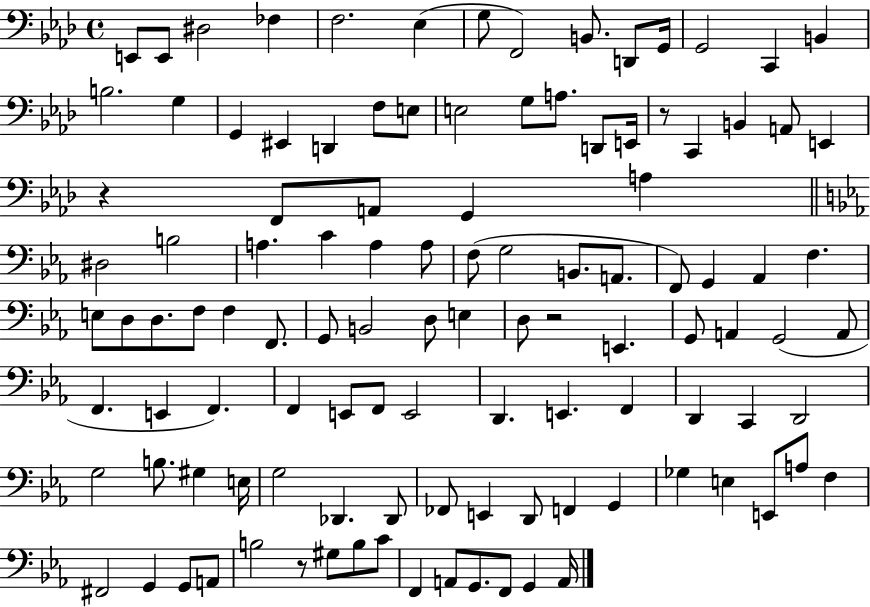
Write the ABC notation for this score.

X:1
T:
M:C
L:1/8
K:Ab clef=bass
=E,, =E,, ^D,4 _F,2 | F,6 (E,2 | G, F,,4) =B,,3/2 =D,, G,,/2 | G,,4 C,,2 =B,,2 |
=B,6 G,2 | G,,2 ^E,,2 =D,,2 F, =E, | =E,4 G, =A,3/2 =D,, =E,,/2 | z C,,2 =B,,2 =A,, =E,,2 |
z2 F,, =A,, G,,2 =A,2 ||
K:Cm clef=bass
^D,4 =B,4 | =A,3 C2 =A,2 =A, | (F, G,4 =B,,3/2 =A,,3/2 | F,,) G,,2 A,,2 F,3 |
=E, D, D,3/2 F, F,2 F,,3/2 | G,, =B,,4 D, =E,2 | D, z4 =E,,3 | G,, =A,,2 (G,,4 =A,, |
F,,3 =E,,2 F,,3) | F,,2 =E,, F,, =E,,4 | D,,3 =E,,3 F,,2 | D,,2 C,,2 D,,4 |
G,4 =B,3/2 ^G,2 =E,/2 | G,4 _D,,3 _D,, | _F,, =E,,2 D,, =F,,2 G,,2 | _G,2 =E,2 =E,, =A, F,2 |
^F,,4 G,,2 G,, =A,, | =B,4 z ^G, =B, C | F,,2 =A,, G,,3/2 F,, G,,2 =A,,/2 |]